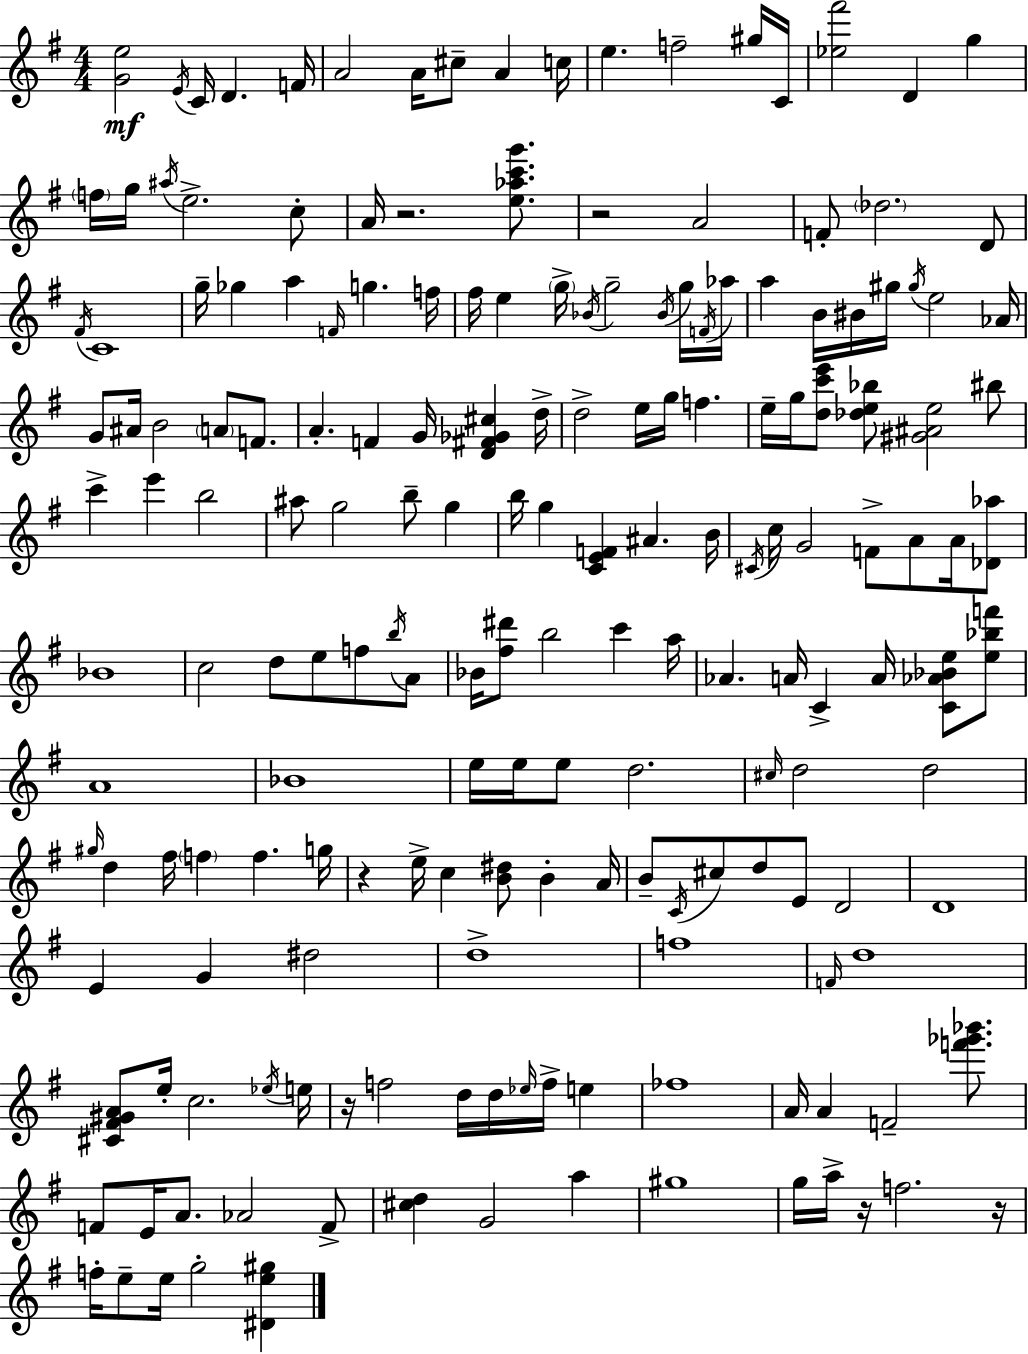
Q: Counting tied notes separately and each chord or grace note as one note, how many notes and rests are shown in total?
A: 182